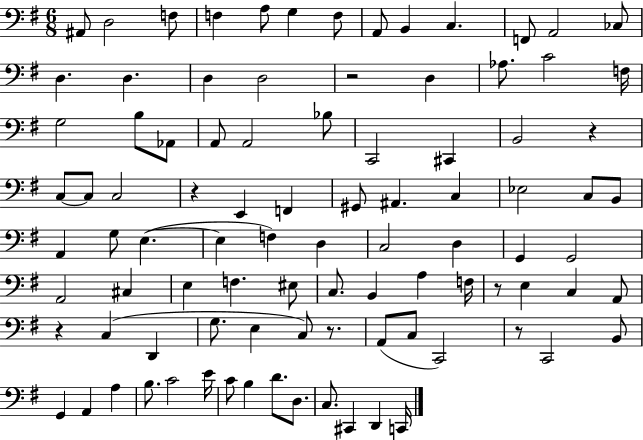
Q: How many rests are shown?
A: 7